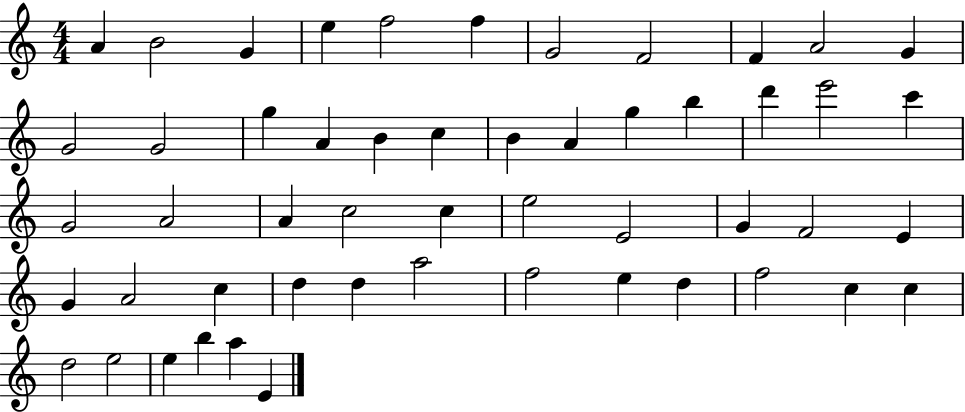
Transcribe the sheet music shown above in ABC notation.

X:1
T:
M:4/4
L:1/8
K:C
A2 B4 G2 | e2 f4 f2 | G4 F4 | F2 A4 G2 |
G4 G4 | g2 A2 B2 c2 | B2 A2 g2 b2 | d'2 e'4 c'2 |
G4 A4 | A2 c4 c2 | e4 E4 | G2 F4 E2 |
G2 A4 c2 | d2 d2 a4 | f4 e2 d2 | f4 c2 c2 |
d4 e4 | e2 b2 a2 E2 |]